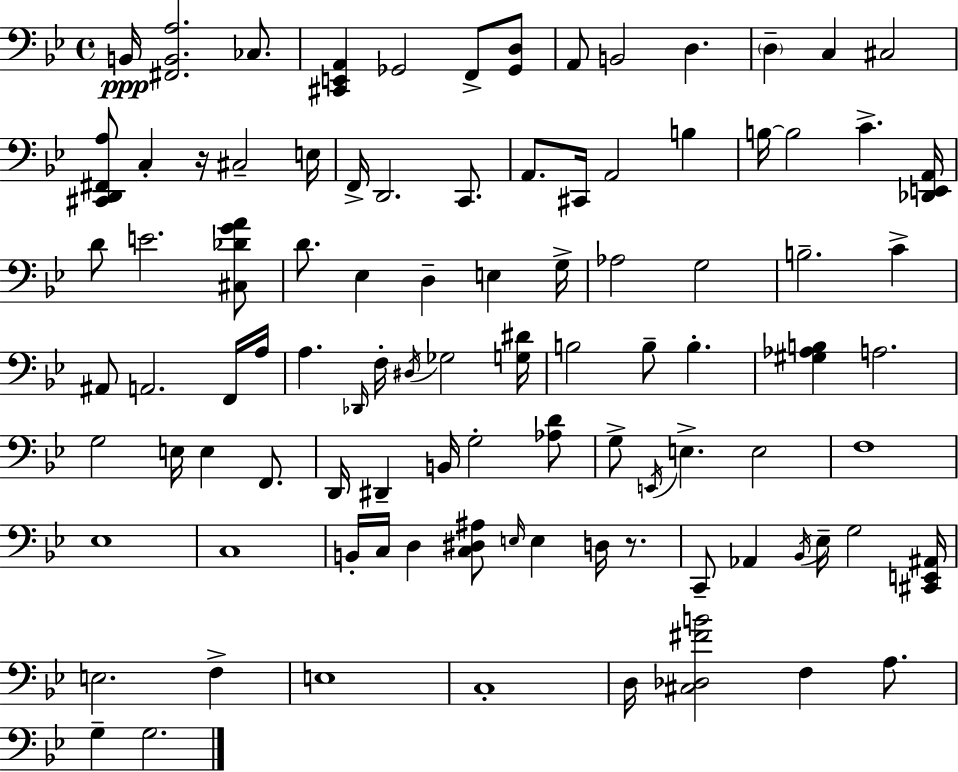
B2/s [F#2,B2,A3]/h. Cb3/e. [C#2,E2,A2]/q Gb2/h F2/e [Gb2,D3]/e A2/e B2/h D3/q. D3/q C3/q C#3/h [C#2,D2,F#2,A3]/e C3/q R/s C#3/h E3/s F2/s D2/h. C2/e. A2/e. C#2/s A2/h B3/q B3/s B3/h C4/q. [Db2,E2,A2]/s D4/e E4/h. [C#3,Db4,G4,A4]/e D4/e. Eb3/q D3/q E3/q G3/s Ab3/h G3/h B3/h. C4/q A#2/e A2/h. F2/s A3/s A3/q. {Db2/s} F3/s {D#3/s} Gb3/h [G3,D#4]/s B3/h B3/e B3/q. [G#3,Ab3,B3]/q A3/h. G3/h E3/s E3/q F2/e. D2/s D#2/q B2/s G3/h [Ab3,D4]/e G3/e {E2/s} E3/q. E3/h F3/w Eb3/w C3/w B2/s C3/s D3/q [C3,D#3,A#3]/e {E3/s} E3/q D3/s R/e. C2/e Ab2/q {Bb2/s} Eb3/s G3/h [C#2,E2,A#2]/s E3/h. F3/q E3/w C3/w D3/s [C#3,Db3,F#4,B4]/h F3/q A3/e. G3/q G3/h.